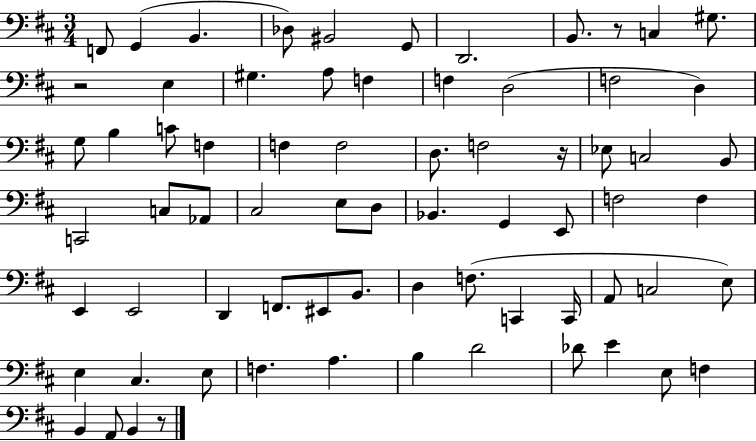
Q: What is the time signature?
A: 3/4